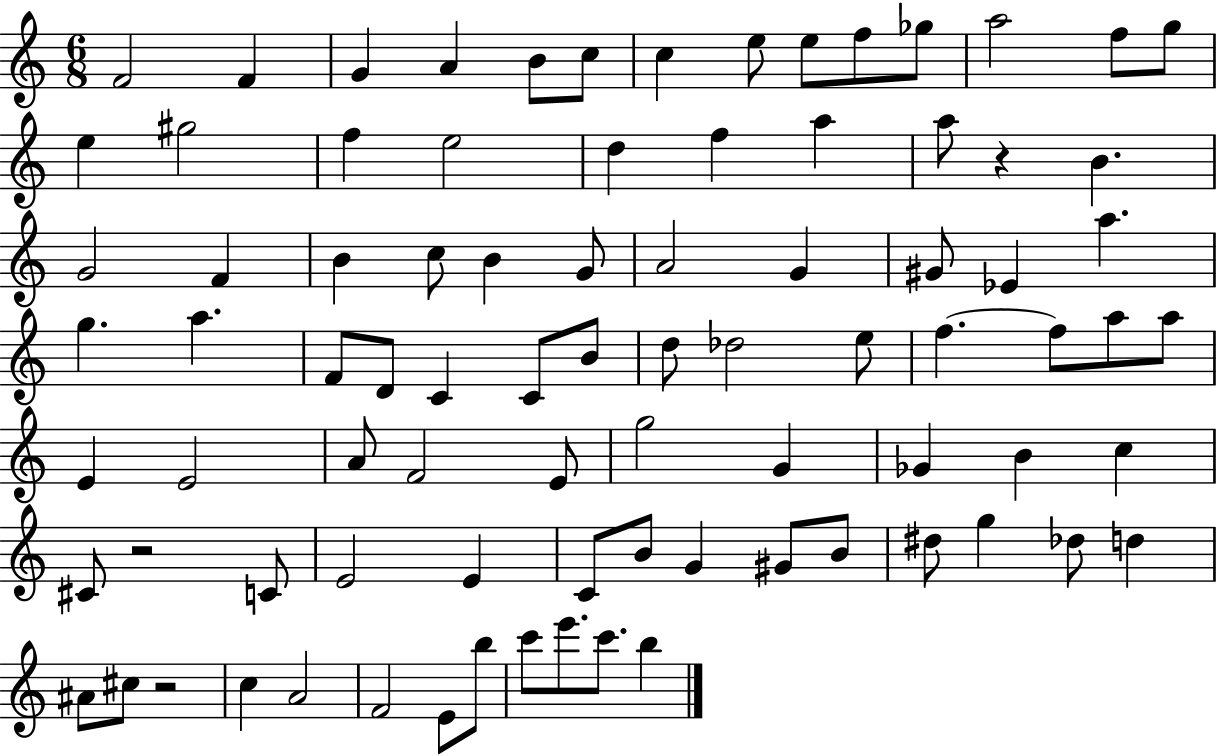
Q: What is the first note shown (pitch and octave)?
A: F4